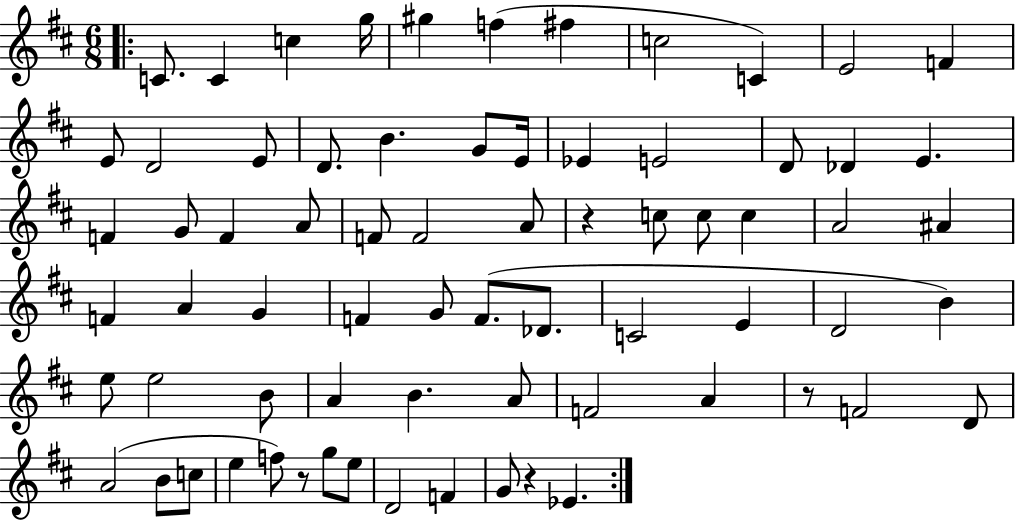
C4/e. C4/q C5/q G5/s G#5/q F5/q F#5/q C5/h C4/q E4/h F4/q E4/e D4/h E4/e D4/e. B4/q. G4/e E4/s Eb4/q E4/h D4/e Db4/q E4/q. F4/q G4/e F4/q A4/e F4/e F4/h A4/e R/q C5/e C5/e C5/q A4/h A#4/q F4/q A4/q G4/q F4/q G4/e F4/e. Db4/e. C4/h E4/q D4/h B4/q E5/e E5/h B4/e A4/q B4/q. A4/e F4/h A4/q R/e F4/h D4/e A4/h B4/e C5/e E5/q F5/e R/e G5/e E5/e D4/h F4/q G4/e R/q Eb4/q.